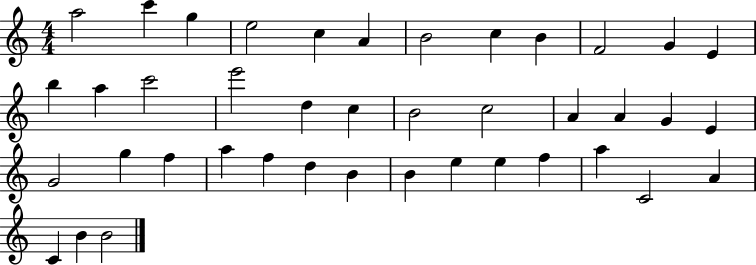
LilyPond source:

{
  \clef treble
  \numericTimeSignature
  \time 4/4
  \key c \major
  a''2 c'''4 g''4 | e''2 c''4 a'4 | b'2 c''4 b'4 | f'2 g'4 e'4 | \break b''4 a''4 c'''2 | e'''2 d''4 c''4 | b'2 c''2 | a'4 a'4 g'4 e'4 | \break g'2 g''4 f''4 | a''4 f''4 d''4 b'4 | b'4 e''4 e''4 f''4 | a''4 c'2 a'4 | \break c'4 b'4 b'2 | \bar "|."
}